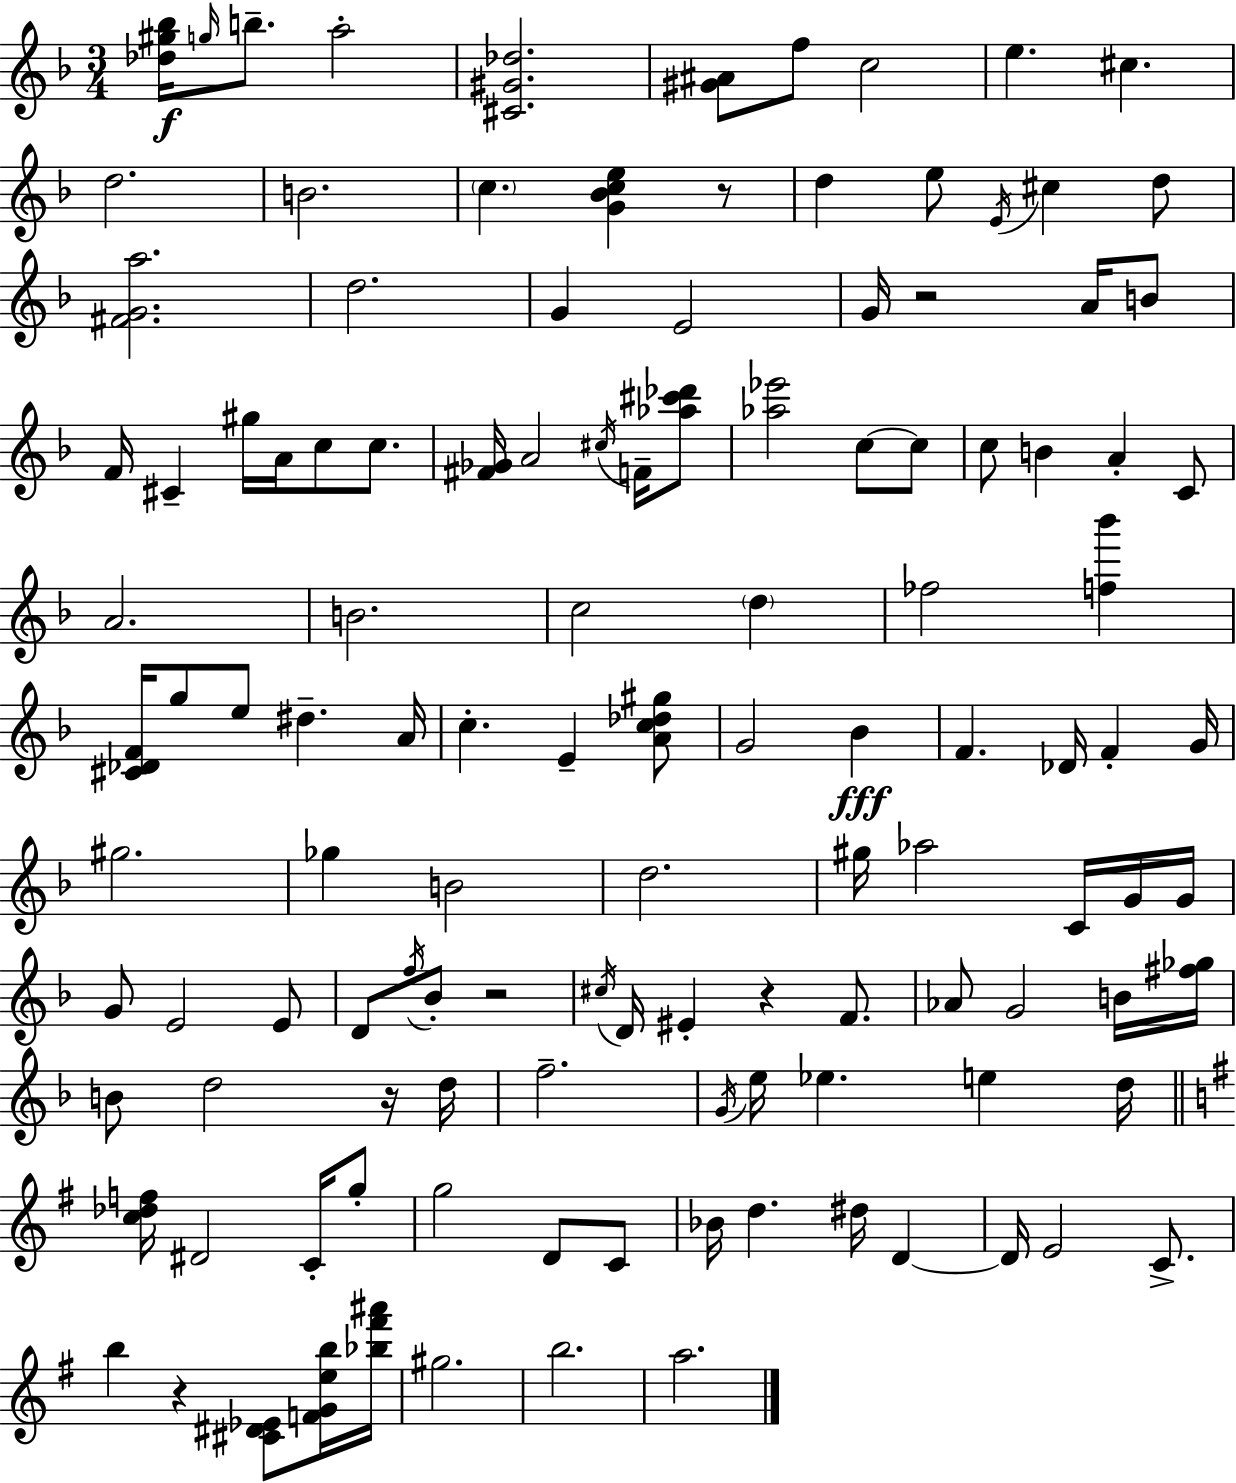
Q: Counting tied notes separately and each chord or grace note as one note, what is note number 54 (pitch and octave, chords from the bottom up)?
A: D#5